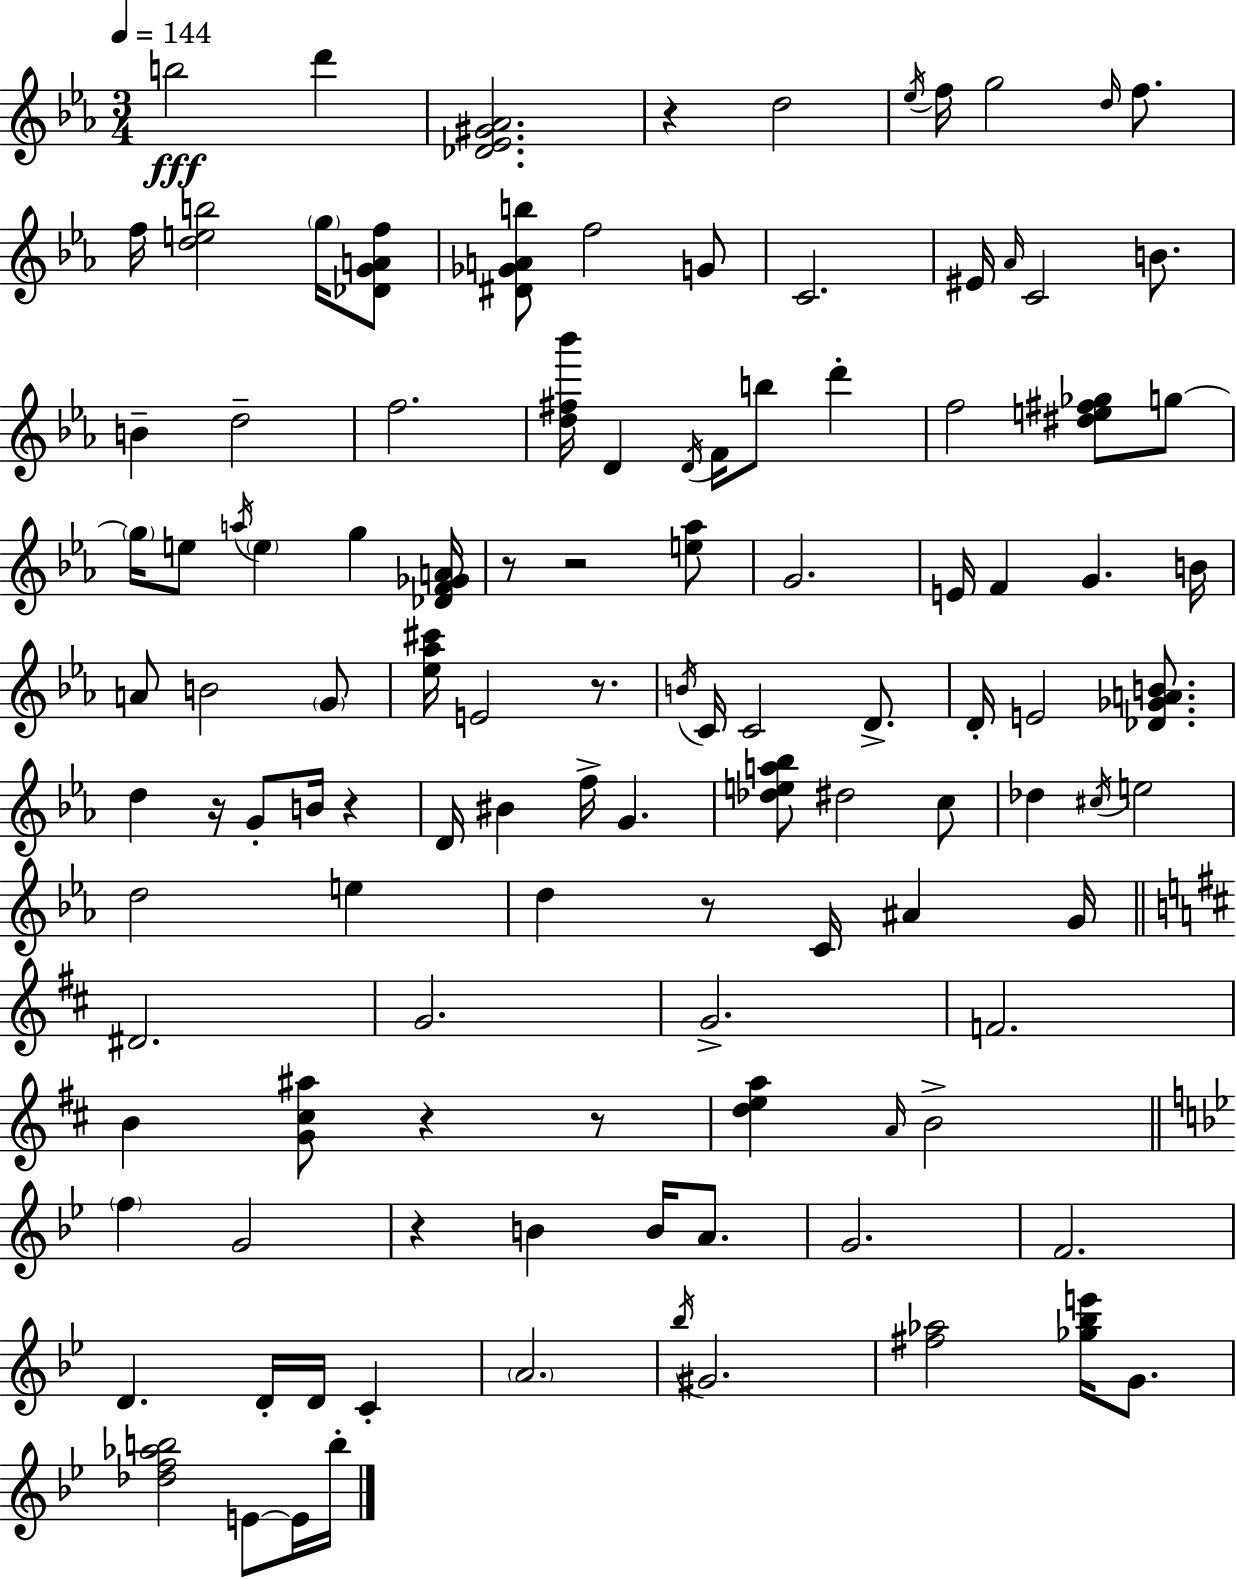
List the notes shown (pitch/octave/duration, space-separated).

B5/h D6/q [Db4,Eb4,G#4,Ab4]/h. R/q D5/h {Eb5/s} F5/s G5/h {D5/s} F5/e. F5/s [D5,E5,B5]/h G5/s [Db4,G4,A4,F5]/e [D#4,Gb4,A4,B5]/e F5/h G4/e C4/h. E#4/s {Ab4/s} C4/h B4/e. B4/q D5/h F5/h. [D5,F#5,Bb6]/s D4/q {D4/s} F4/s B5/e D6/q F5/h [D#5,E5,F#5,Gb5]/e G5/e G5/s E5/e {A5/s} E5/q G5/q [Db4,F4,Gb4,A4]/s R/e R/h [E5,Ab5]/e G4/h. E4/s F4/q G4/q. B4/s A4/e B4/h G4/e [Eb5,Ab5,C#6]/s E4/h R/e. {B4/s} C4/s C4/h D4/e. D4/s E4/h [Db4,Gb4,A4,B4]/e. D5/q R/s G4/e B4/s R/q D4/s B#4/q F5/s G4/q. [Db5,E5,A5,Bb5]/e D#5/h C5/e Db5/q {C#5/s} E5/h D5/h E5/q D5/q R/e C4/s A#4/q G4/s D#4/h. G4/h. G4/h. F4/h. B4/q [G4,C#5,A#5]/e R/q R/e [D5,E5,A5]/q {A4/s} B4/h F5/q G4/h R/q B4/q B4/s A4/e. G4/h. F4/h. D4/q. D4/s D4/s C4/q A4/h. {Bb5/s} G#4/h. [F#5,Ab5]/h [Gb5,Bb5,E6]/s G4/e. [Db5,F5,Ab5,B5]/h E4/e E4/s B5/s